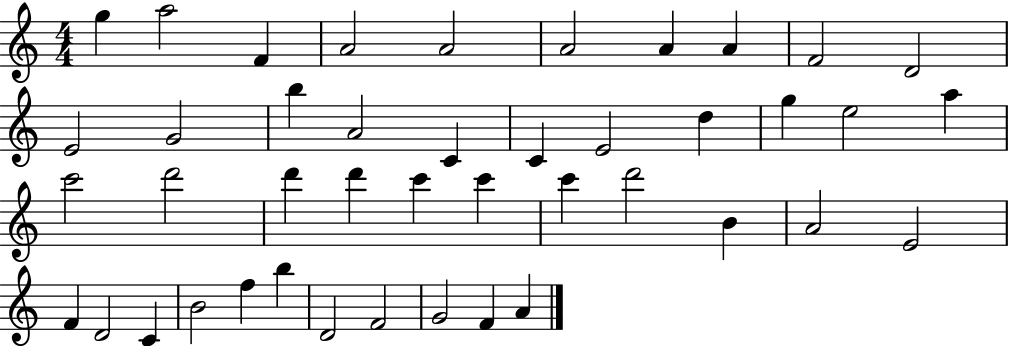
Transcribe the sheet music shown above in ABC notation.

X:1
T:
M:4/4
L:1/8
K:C
g2 a4 F2 | A4 A4 | A4 A2 A2 | F4 D4 |
E4 G4 | b2 A4 C2 | C2 E4 d2 | g2 e4 a2 |
c'4 d'4 | d'2 d'2 c'2 c'2 | c'2 d'4 B2 | A4 E4 |
F2 D4 C2 | B4 f2 b2 | D4 F4 | G4 F2 A2 |]